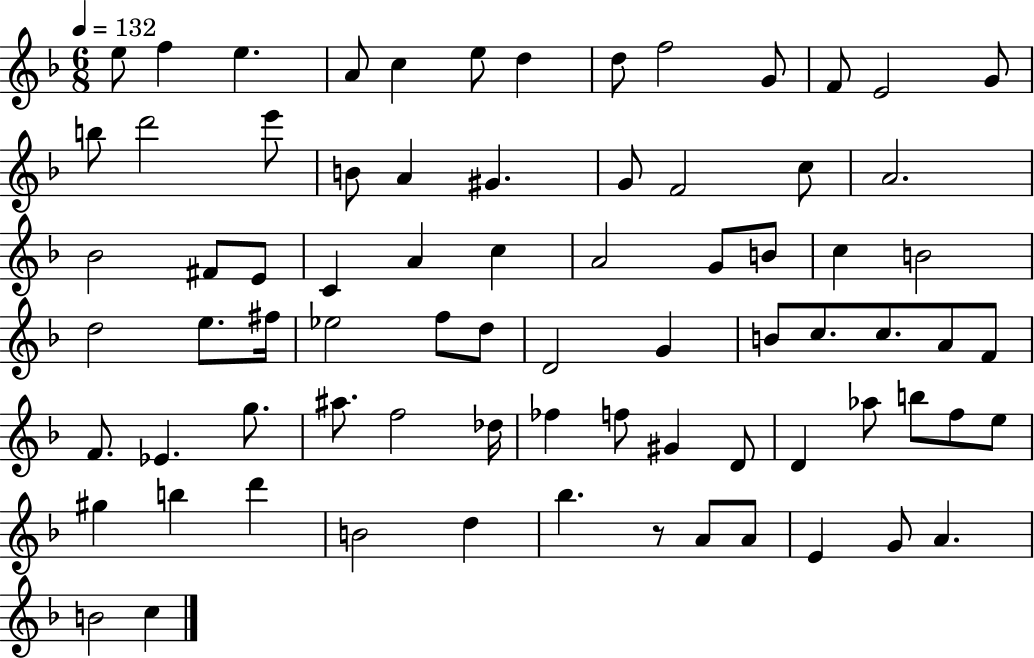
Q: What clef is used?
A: treble